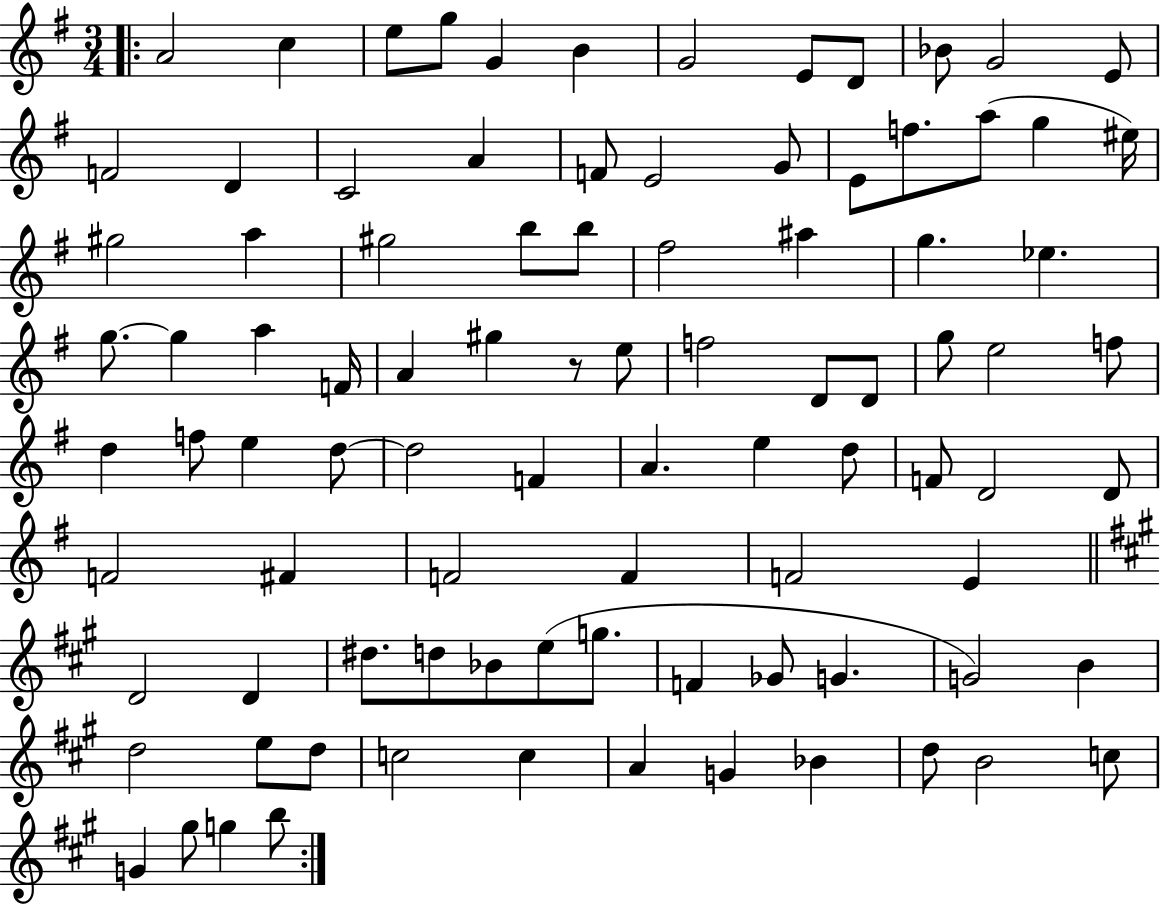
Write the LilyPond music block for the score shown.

{
  \clef treble
  \numericTimeSignature
  \time 3/4
  \key g \major
  \repeat volta 2 { \bar ".|:" a'2 c''4 | e''8 g''8 g'4 b'4 | g'2 e'8 d'8 | bes'8 g'2 e'8 | \break f'2 d'4 | c'2 a'4 | f'8 e'2 g'8 | e'8 f''8. a''8( g''4 eis''16) | \break gis''2 a''4 | gis''2 b''8 b''8 | fis''2 ais''4 | g''4. ees''4. | \break g''8.~ g''4 a''4 f'16 | a'4 gis''4 r8 e''8 | f''2 d'8 d'8 | g''8 e''2 f''8 | \break d''4 f''8 e''4 d''8~ | d''2 f'4 | a'4. e''4 d''8 | f'8 d'2 d'8 | \break f'2 fis'4 | f'2 f'4 | f'2 e'4 | \bar "||" \break \key a \major d'2 d'4 | dis''8. d''8 bes'8 e''8( g''8. | f'4 ges'8 g'4. | g'2) b'4 | \break d''2 e''8 d''8 | c''2 c''4 | a'4 g'4 bes'4 | d''8 b'2 c''8 | \break g'4 gis''8 g''4 b''8 | }
}